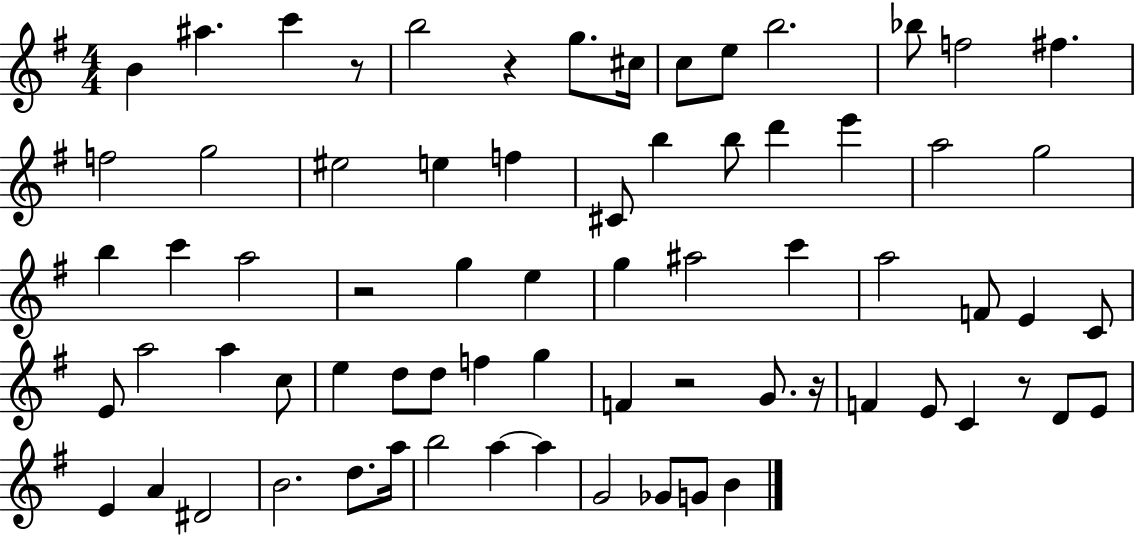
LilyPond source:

{
  \clef treble
  \numericTimeSignature
  \time 4/4
  \key g \major
  b'4 ais''4. c'''4 r8 | b''2 r4 g''8. cis''16 | c''8 e''8 b''2. | bes''8 f''2 fis''4. | \break f''2 g''2 | eis''2 e''4 f''4 | cis'8 b''4 b''8 d'''4 e'''4 | a''2 g''2 | \break b''4 c'''4 a''2 | r2 g''4 e''4 | g''4 ais''2 c'''4 | a''2 f'8 e'4 c'8 | \break e'8 a''2 a''4 c''8 | e''4 d''8 d''8 f''4 g''4 | f'4 r2 g'8. r16 | f'4 e'8 c'4 r8 d'8 e'8 | \break e'4 a'4 dis'2 | b'2. d''8. a''16 | b''2 a''4~ a''4 | g'2 ges'8 g'8 b'4 | \break \bar "|."
}